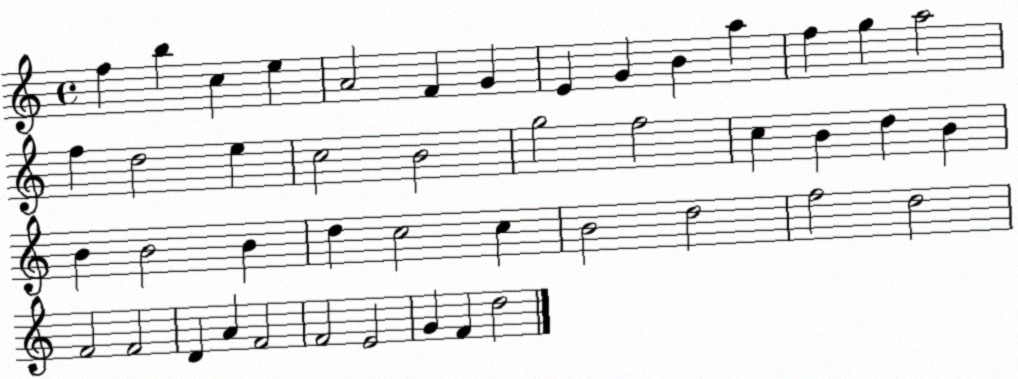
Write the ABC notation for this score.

X:1
T:
M:C
L:1/8
K:C
f2 b2 c2 e2 | A4 F2 G2 | E2 G2 B2 a2 | f2 g2 a4 |
f2 d4 e2 | c4 B4 | g4 f4 | c2 B2 d2 B2 |
B2 B4 B2 | d2 c4 c2 | B4 d4 | f4 d4 |
F4 F4 | D2 A2 F4 | F4 E4 | G2 F2 d4 |]